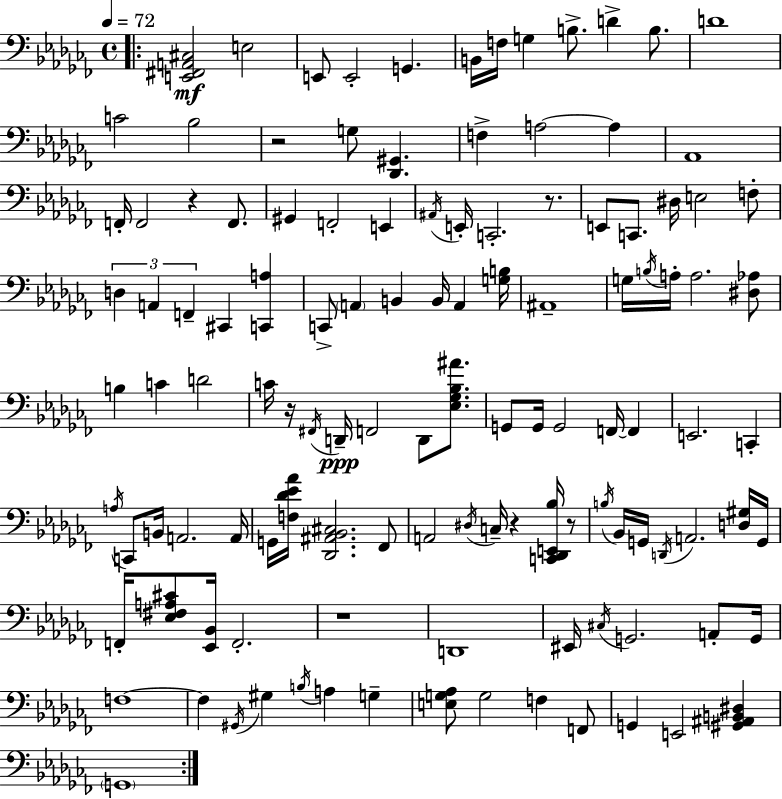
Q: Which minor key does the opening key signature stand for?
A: Ab minor